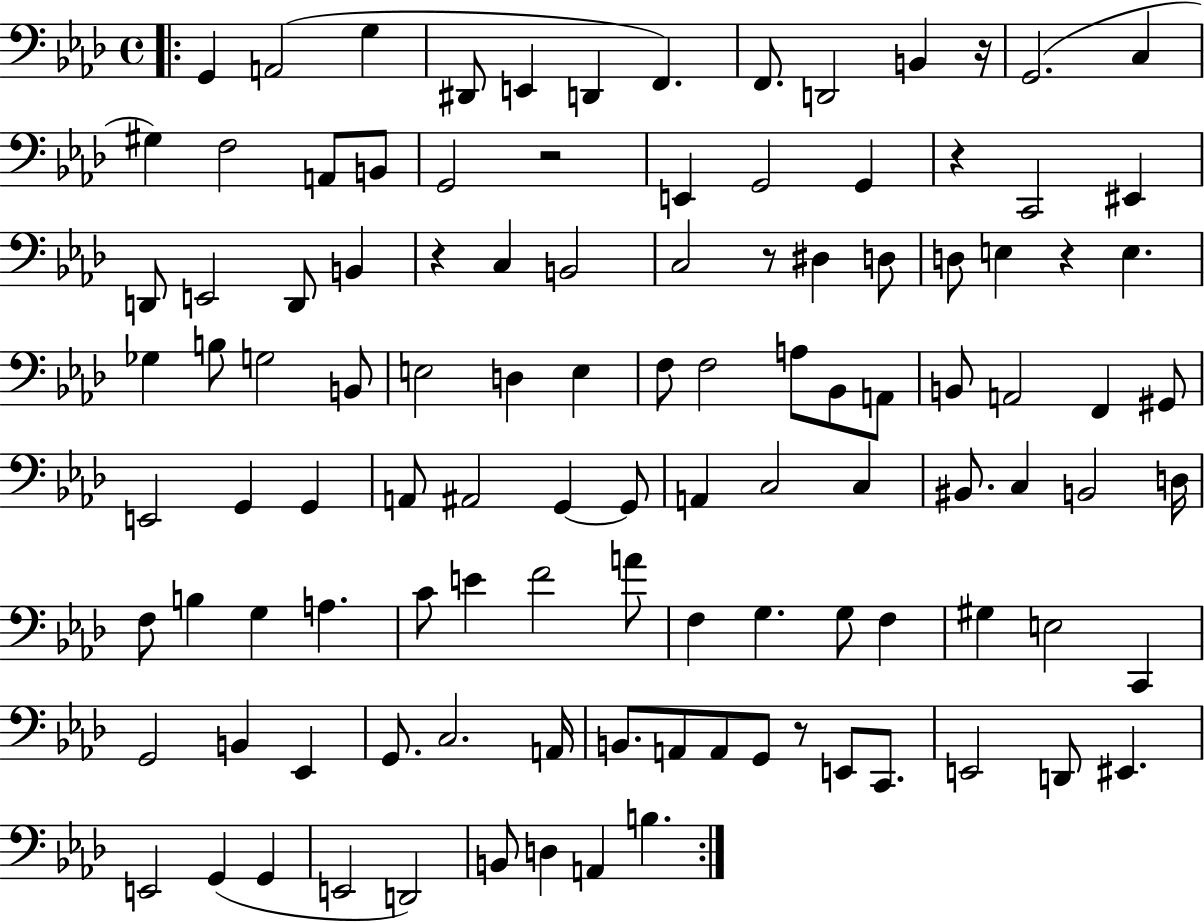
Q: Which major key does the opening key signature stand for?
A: Ab major